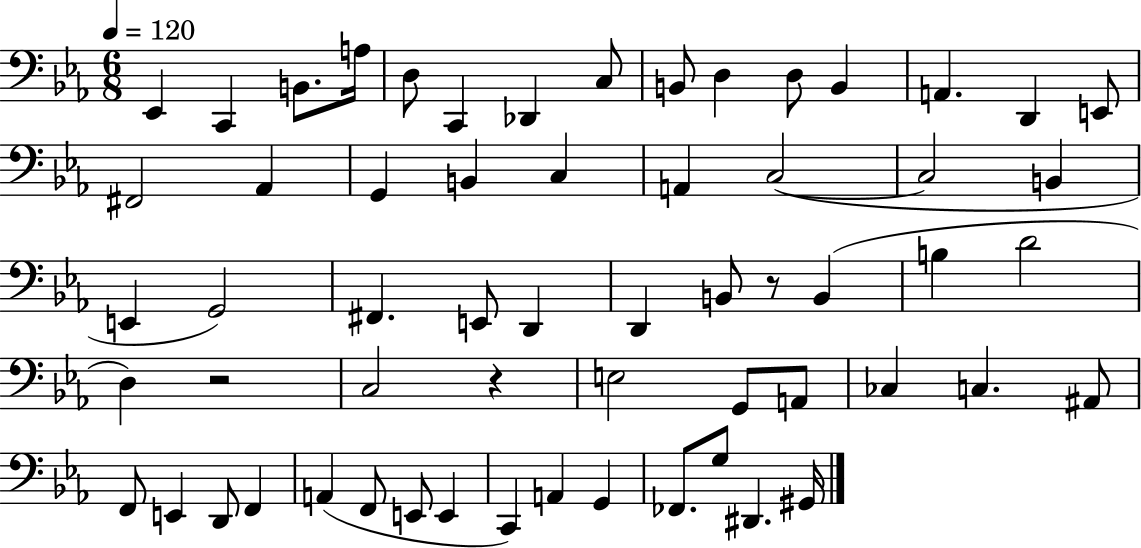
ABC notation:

X:1
T:
M:6/8
L:1/8
Q:1/4=120
K:Eb clef=bass
E,,2 C,,2 =B,,3/2 =A,/2 | D, C,,2 _D,,2 C, | =B,, D,2 D, =B,,2 | =A,,3 D,,2 =E,, |
^F,,4 A,,2 | G,,2 =B,,2 C,2 | =A,,2 (C,4- | C,4 =B,,2 |
=E,,2 G,,4) | ^F,,3 =E,, D,,2 | D,,2 =B,, z (=B,,2 | =B,2 D4 |
D,2) z4 | C,4 z2 | =E,4 G,, =A,, | _C,2 =C,3 ^A,, |
F,, =E,,2 D,, F,,2 | (=A,,2 F,, =E,, =E,,2 | C,,2) =A,,2 G,,2 | _F,,3/2 G, ^D,,3 ^G,,/2 |]